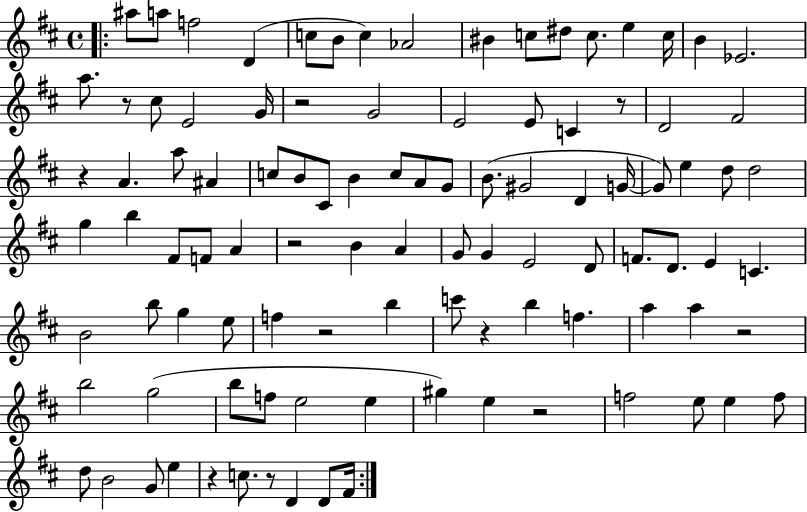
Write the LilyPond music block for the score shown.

{
  \clef treble
  \time 4/4
  \defaultTimeSignature
  \key d \major
  \repeat volta 2 { \bar ".|:" ais''8 a''8 f''2 d'4( | c''8 b'8 c''4) aes'2 | bis'4 c''8 dis''8 c''8. e''4 c''16 | b'4 ees'2. | \break a''8. r8 cis''8 e'2 g'16 | r2 g'2 | e'2 e'8 c'4 r8 | d'2 fis'2 | \break r4 a'4. a''8 ais'4 | c''8 b'8 cis'8 b'4 c''8 a'8 g'8 | b'8.( gis'2 d'4 g'16~ | g'8) e''4 d''8 d''2 | \break g''4 b''4 fis'8 f'8 a'4 | r2 b'4 a'4 | g'8 g'4 e'2 d'8 | f'8. d'8. e'4 c'4. | \break b'2 b''8 g''4 e''8 | f''4 r2 b''4 | c'''8 r4 b''4 f''4. | a''4 a''4 r2 | \break b''2 g''2( | b''8 f''8 e''2 e''4 | gis''4) e''4 r2 | f''2 e''8 e''4 f''8 | \break d''8 b'2 g'8 e''4 | r4 c''8. r8 d'4 d'8 fis'16 | }
}